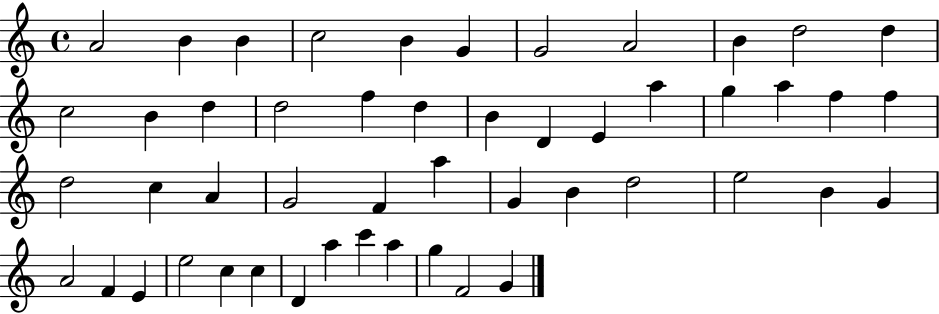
X:1
T:
M:C
L:1/8
K:C
A4 B2 B2 | c4 B2 G2 | G4 A4 | B2 d4 d2 |
c4 B2 d2 | d4 f2 d2 | B2 D2 E2 a2 | g2 a2 f2 f2 |
d4 c2 A2 | G4 F2 a2 | G2 B2 d4 | e4 B2 G2 |
A4 F2 E2 | e4 c2 c2 | D2 a2 c'2 a2 | g2 F4 G2 |]